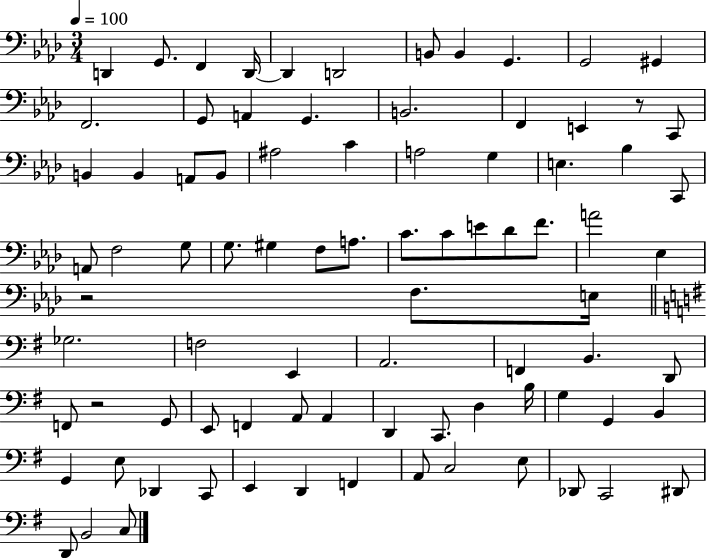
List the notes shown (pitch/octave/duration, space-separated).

D2/q G2/e. F2/q D2/s D2/q D2/h B2/e B2/q G2/q. G2/h G#2/q F2/h. G2/e A2/q G2/q. B2/h. F2/q E2/q R/e C2/e B2/q B2/q A2/e B2/e A#3/h C4/q A3/h G3/q E3/q. Bb3/q C2/e A2/e F3/h G3/e G3/e. G#3/q F3/e A3/e. C4/e. C4/e E4/e Db4/e F4/e. A4/h Eb3/q R/h F3/e. E3/s Gb3/h. F3/h E2/q A2/h. F2/q B2/q. D2/e F2/e R/h G2/e E2/e F2/q A2/e A2/q D2/q C2/e. D3/q B3/s G3/q G2/q B2/q G2/q E3/e Db2/q C2/e E2/q D2/q F2/q A2/e C3/h E3/e Db2/e C2/h D#2/e D2/e B2/h C3/e